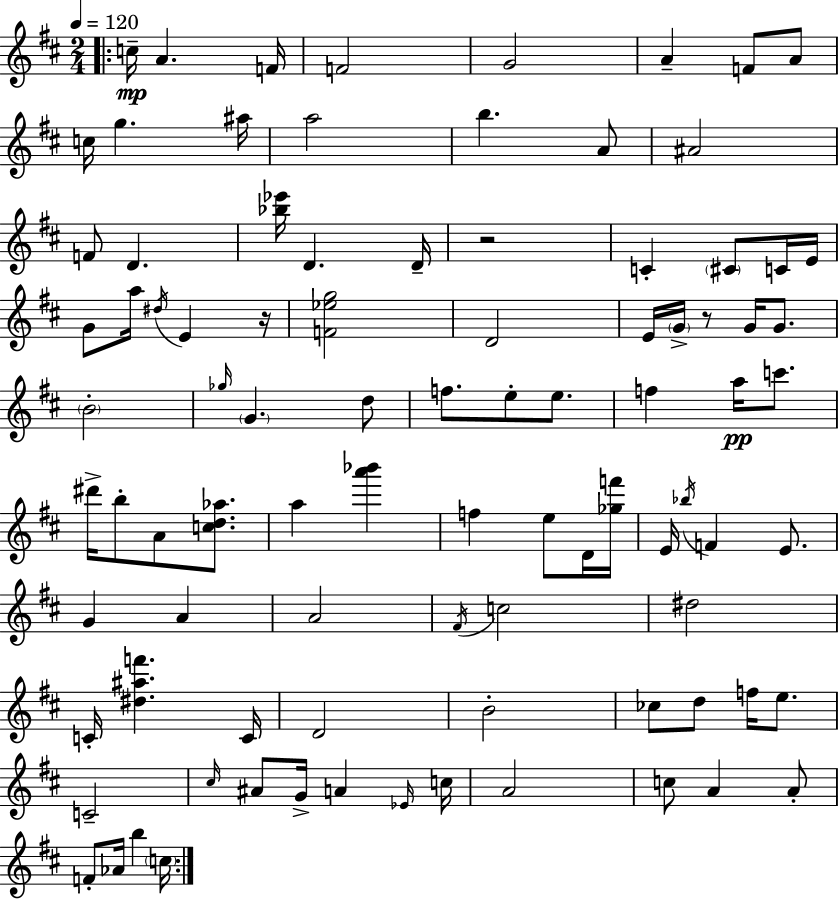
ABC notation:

X:1
T:
M:2/4
L:1/8
Q:1/4=120
K:D
|: !mp!!tenuto!=c/2 A3 =F/2 | =F4 | G4 | !tenuto!A2 =F A |
=c/2 g3 ^a/2 | a4 | b3 A | ^A4 |
=F D3 | [_b_e']/2 D3 !tenuto!D/2 | z4 | .=C2 ^C =C/2 E/2 |
G a/2 {/^d/2} E2 z/2 | [=F_eg]4 | D4 | E/2 !accent!G/2 z G/2 G3/2 |
.B4 | {_g/2} =G3 d | =f3/2 .e e3/2 | =f2 !pp!a/2 =c'3/2 |
!accent!^d'/2 .b A [=c=d_a]3/2 | a2 [a'_b']2 | =f2 e D/2 [_g=f']/2 | E/2 {/_b/2} =F2 E3/2 |
G2 A2 | A4 | {/F/2} =c4 | ^d4 |
.=C/2 [^d^a=f']3 =C/2 | D4 | .B4 | _c d =f/2 e3/2 |
!tenuto!=C4 | {c/2} ^A !accent!G/2 =A2 {_E/2} =c/2 | A4 | =c A2 .A |
.=F _A/2 b2 =c/2 :|